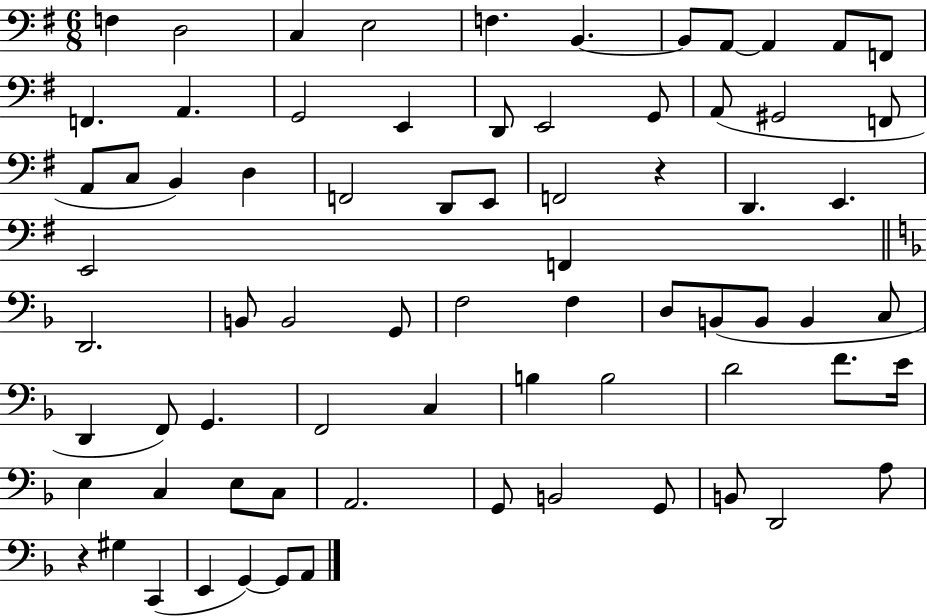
X:1
T:
M:6/8
L:1/8
K:G clef=bass
=F,2 D,4 | C,2 E,4 | =F,3 B,,3- | B,, A,,- A,,2 A,, =F,, |
=F,,3 A,,3 | G,,4 E,,2 | D,, E,,4 G,, | (A,, ^G,,4 =F,, |
A,, C, B,,2) D,2 | =F,,4 D,, E,, | =F,,4 z2 | D,,3 E,,3 |
E,,4 =F,,2 ||
K:Dm clef=bass
D,,6 | =B,, =B,,4 G,, | F,4 F,2 | D, (=B,, =B,, =B,,2 C, |
D,,2 F,,) G,,3 | F,,4 C,2 | =B,2 =B,4 | D4 F3/2 E/2 |
E,2 C,2 E, C, | A,,6 | G,, =B,,4 G,, | =B,, D,,4 A, |
z2 ^G,2 (C,,2 | E,,2 G,,2-) G,, A,, |]